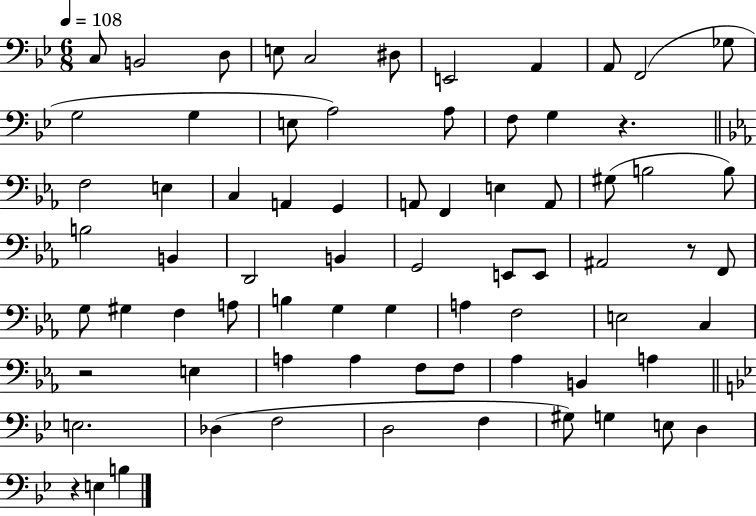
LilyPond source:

{
  \clef bass
  \numericTimeSignature
  \time 6/8
  \key bes \major
  \tempo 4 = 108
  c8 b,2 d8 | e8 c2 dis8 | e,2 a,4 | a,8 f,2( ges8 | \break g2 g4 | e8 a2) a8 | f8 g4 r4. | \bar "||" \break \key ees \major f2 e4 | c4 a,4 g,4 | a,8 f,4 e4 a,8 | gis8( b2 b8) | \break b2 b,4 | d,2 b,4 | g,2 e,8 e,8 | ais,2 r8 f,8 | \break g8 gis4 f4 a8 | b4 g4 g4 | a4 f2 | e2 c4 | \break r2 e4 | a4 a4 f8 f8 | aes4 b,4 a4 | \bar "||" \break \key bes \major e2. | des4( f2 | d2 f4 | gis8) g4 e8 d4 | \break r4 e4 b4 | \bar "|."
}